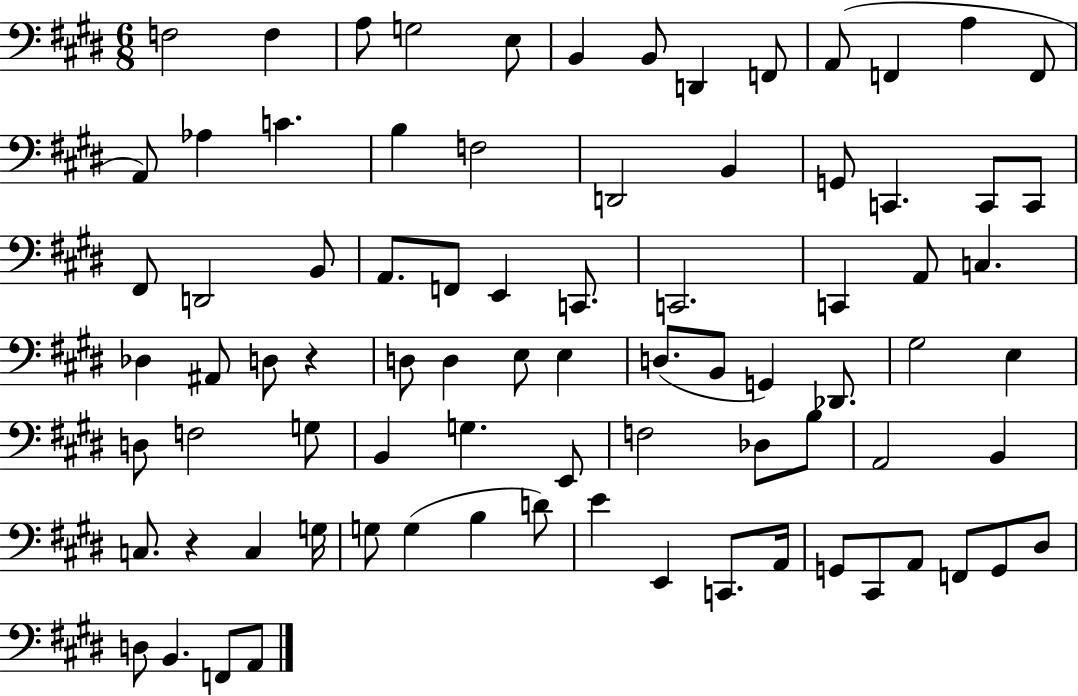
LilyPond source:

{
  \clef bass
  \numericTimeSignature
  \time 6/8
  \key e \major
  f2 f4 | a8 g2 e8 | b,4 b,8 d,4 f,8 | a,8( f,4 a4 f,8 | \break a,8) aes4 c'4. | b4 f2 | d,2 b,4 | g,8 c,4. c,8 c,8 | \break fis,8 d,2 b,8 | a,8. f,8 e,4 c,8. | c,2. | c,4 a,8 c4. | \break des4 ais,8 d8 r4 | d8 d4 e8 e4 | d8.( b,8 g,4) des,8. | gis2 e4 | \break d8 f2 g8 | b,4 g4. e,8 | f2 des8 b8 | a,2 b,4 | \break c8. r4 c4 g16 | g8 g4( b4 d'8) | e'4 e,4 c,8. a,16 | g,8 cis,8 a,8 f,8 g,8 dis8 | \break d8 b,4. f,8 a,8 | \bar "|."
}